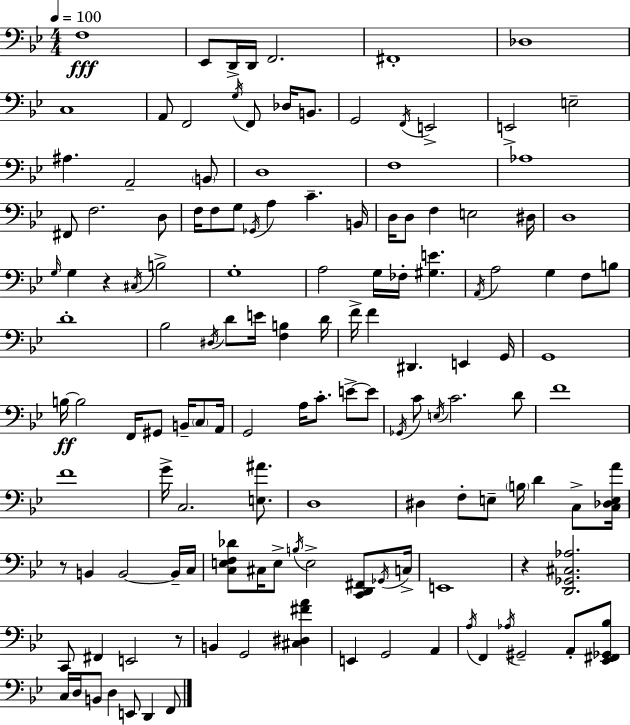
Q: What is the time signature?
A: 4/4